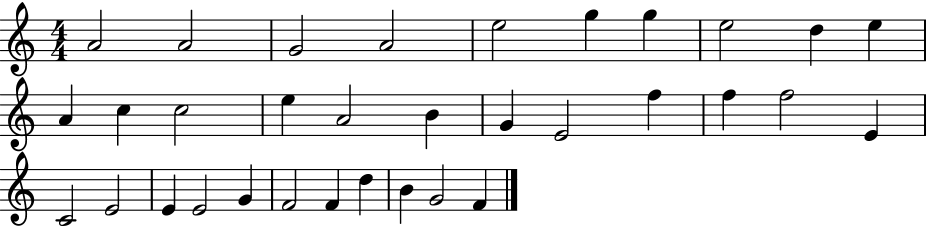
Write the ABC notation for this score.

X:1
T:
M:4/4
L:1/8
K:C
A4 A4 | G4 A4 | e4 g2 g2 | e4 d2 e2 |
A2 c2 c4 | e2 A4 B2 | G2 E4 f2 | f2 f4 E2 |
C4 E4 | E2 E4 G2 | F4 F2 d2 | B2 G4 F2 |]